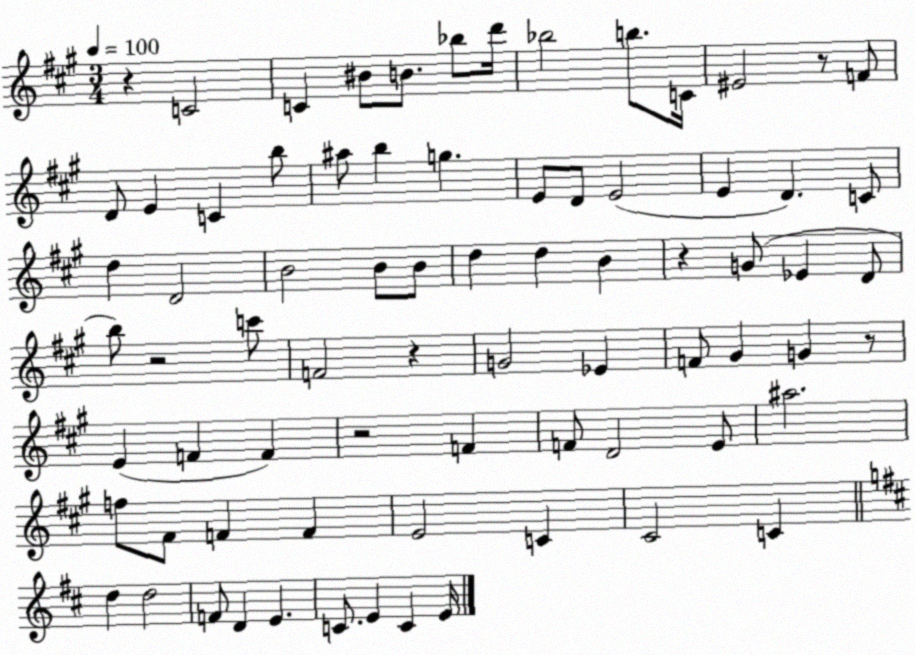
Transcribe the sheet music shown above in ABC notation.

X:1
T:
M:3/4
L:1/8
Q:1/4=100
K:A
z2 =C4 | =C2 ^B =B3/2 _b d'/2 | _b4 =b3/2 =C/2 | ^E4 z =F |
D E2 =C2 b | ^a b2 =g3 | E D (E4 | E2 D3) =C |
d2 D4 | B4 B B | d2 d2 B2 | z2 (=G _E2 D |
b) z4 =c' | =F4 z2 | =G4 _E2 | =F G2 =G2 z |
(E2 =F2 =F2) | z4 =F2 | =F D4 E | ^a6 |
=f ^F =F2 =F2 | E4 =C2 | C4 =C2 ||
K:D
d2 d4 | =F D2 E3 | =C3/2 E2 =C2 E/2 |]